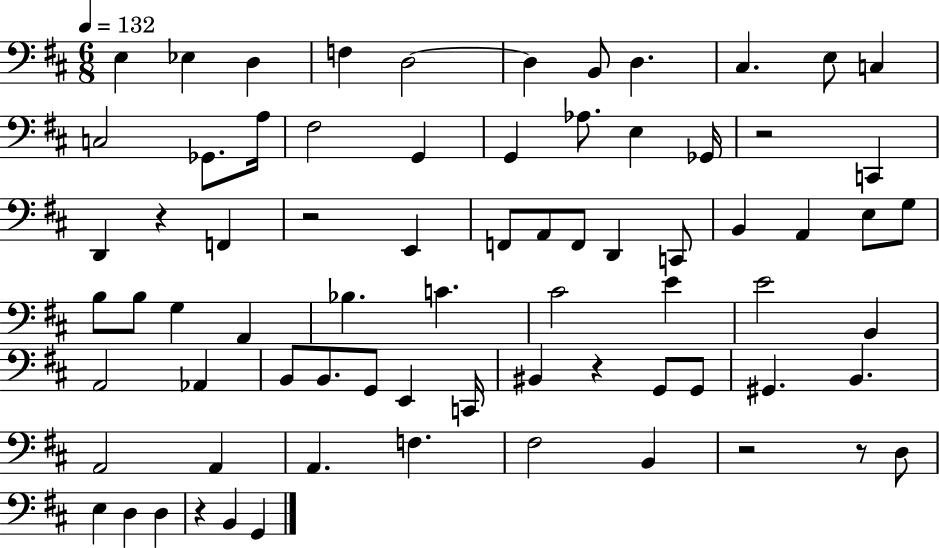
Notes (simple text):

E3/q Eb3/q D3/q F3/q D3/h D3/q B2/e D3/q. C#3/q. E3/e C3/q C3/h Gb2/e. A3/s F#3/h G2/q G2/q Ab3/e. E3/q Gb2/s R/h C2/q D2/q R/q F2/q R/h E2/q F2/e A2/e F2/e D2/q C2/e B2/q A2/q E3/e G3/e B3/e B3/e G3/q A2/q Bb3/q. C4/q. C#4/h E4/q E4/h B2/q A2/h Ab2/q B2/e B2/e. G2/e E2/q C2/s B#2/q R/q G2/e G2/e G#2/q. B2/q. A2/h A2/q A2/q. F3/q. F#3/h B2/q R/h R/e D3/e E3/q D3/q D3/q R/q B2/q G2/q